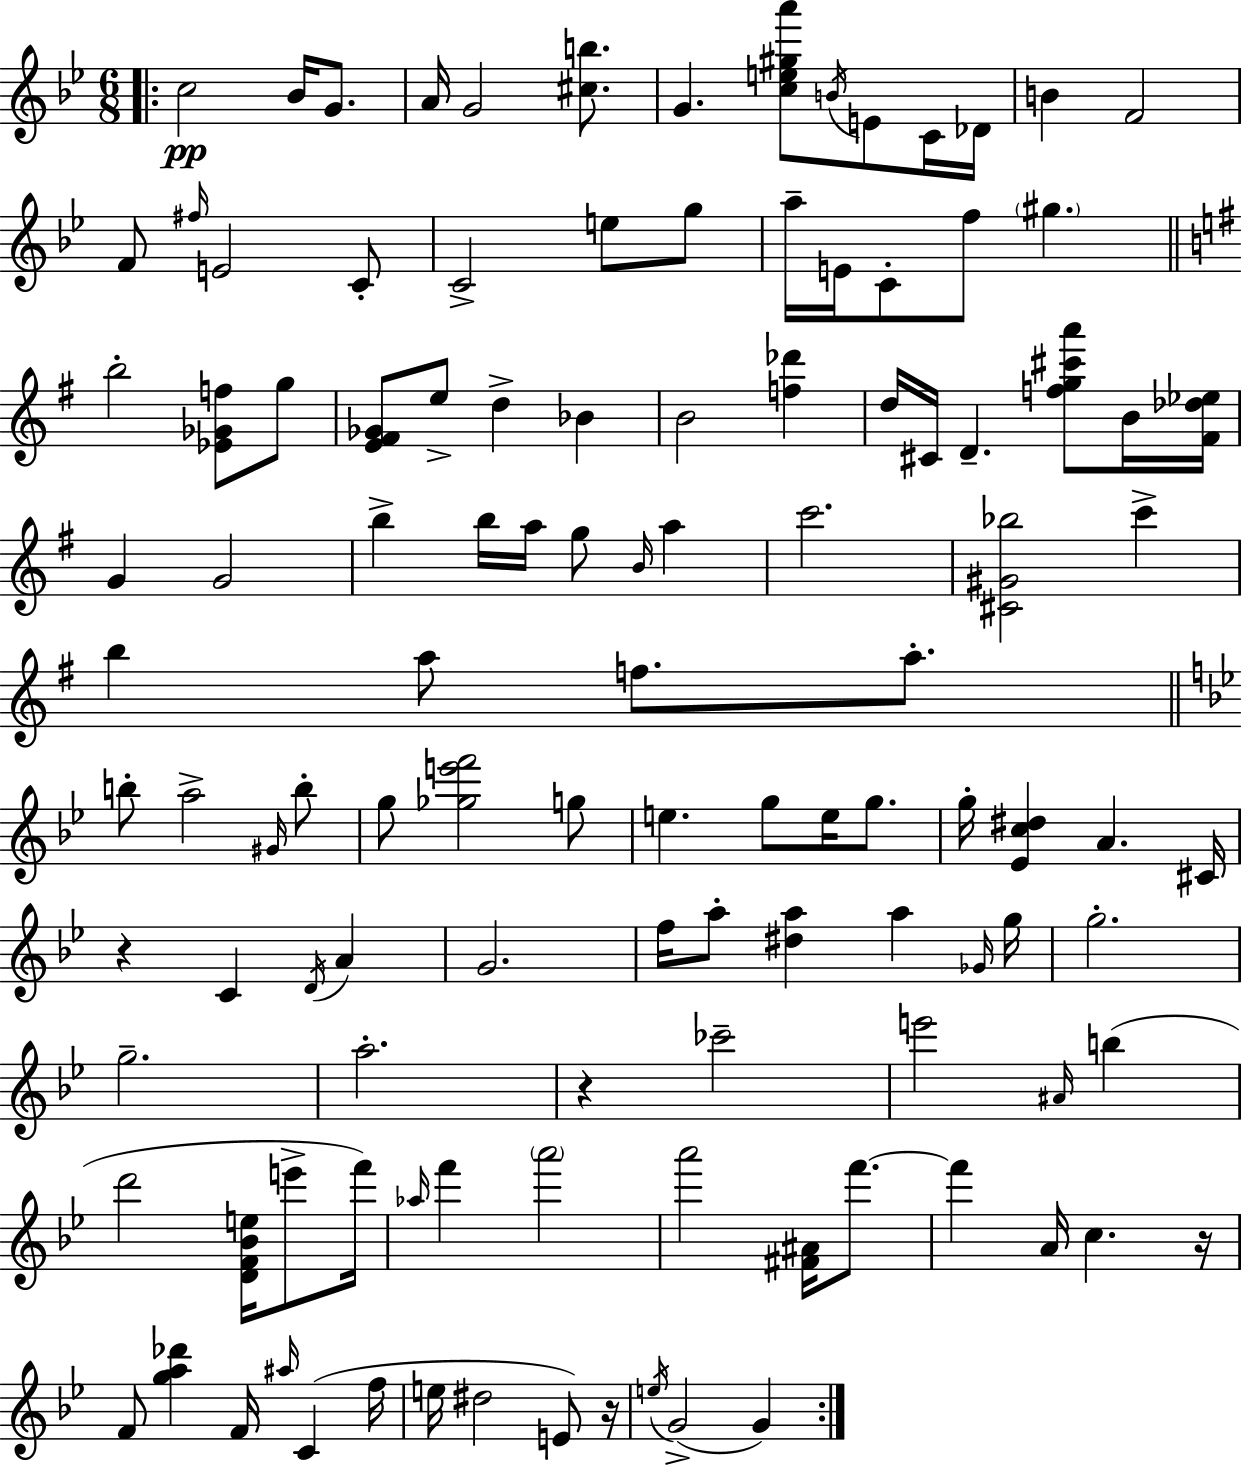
C5/h Bb4/s G4/e. A4/s G4/h [C#5,B5]/e. G4/q. [C5,E5,G#5,A6]/e {B4/s} E4/e C4/s Db4/s B4/q F4/h F4/e {F#5/s} E4/h C4/e C4/h E5/e G5/e A5/s E4/s C4/e F5/e G#5/q. B5/h [Eb4,Gb4,F5]/e G5/e [E4,F#4,Gb4]/e E5/e D5/q Bb4/q B4/h [F5,Db6]/q D5/s C#4/s D4/q. [F5,G5,C#6,A6]/e B4/s [F#4,Db5,Eb5]/s G4/q G4/h B5/q B5/s A5/s G5/e {B4/s} A5/q C6/h. [C#4,G#4,Bb5]/h C6/q B5/q A5/e F5/e. A5/e. B5/e A5/h {G#4/s} B5/e G5/e [Gb5,E6,F6]/h G5/e E5/q. G5/e E5/s G5/e. G5/s [Eb4,C5,D#5]/q A4/q. C#4/s R/q C4/q {D4/s} A4/q G4/h. F5/s A5/e [D#5,A5]/q A5/q {Gb4/s} G5/s G5/h. G5/h. A5/h. R/q Cb6/h E6/h {A#4/s} B5/q D6/h [D4,F4,Bb4,E5]/s E6/e F6/s {Ab5/s} F6/q A6/h A6/h [F#4,A#4]/s F6/e. F6/q A4/s C5/q. R/s F4/e [G5,A5,Db6]/q F4/s {A#5/s} C4/q F5/s E5/s D#5/h E4/e R/s {E5/s} G4/h G4/q